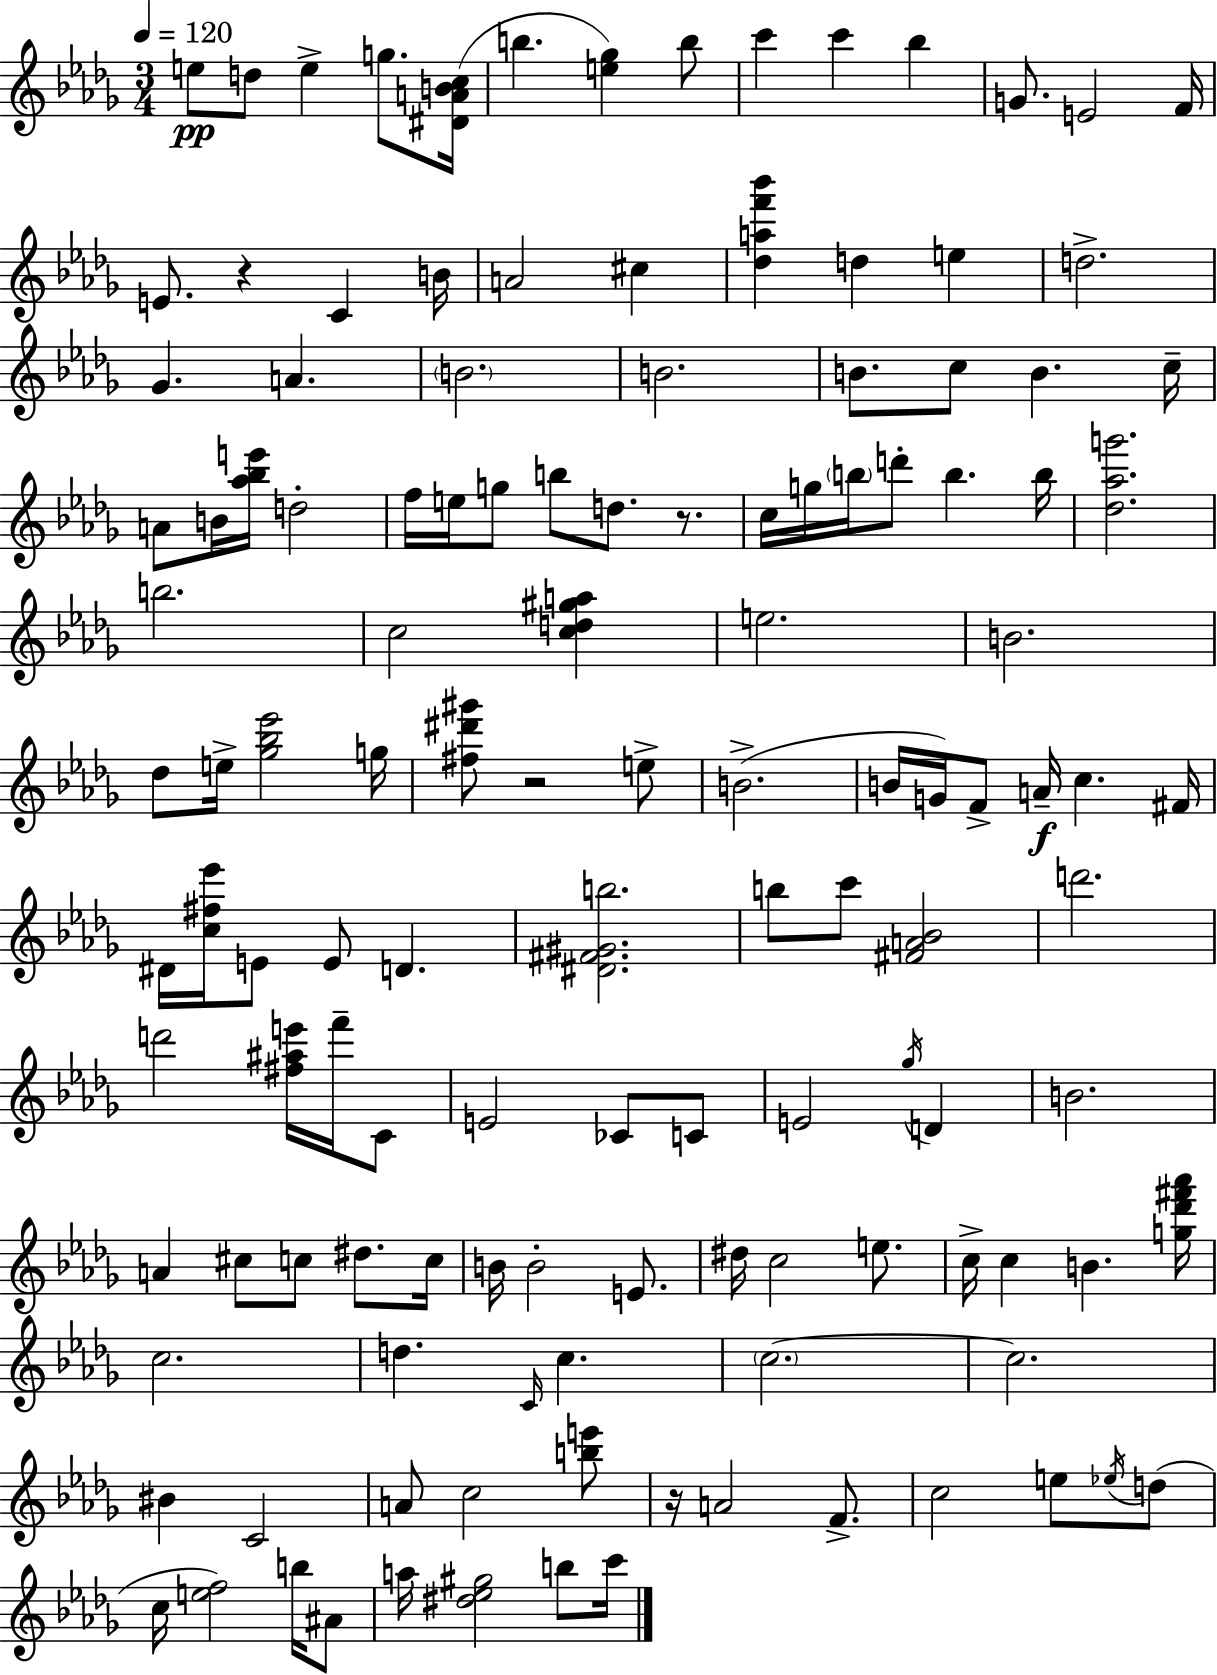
E5/e D5/e E5/q G5/e. [D#4,A4,B4,C5]/s B5/q. [E5,Gb5]/q B5/e C6/q C6/q Bb5/q G4/e. E4/h F4/s E4/e. R/q C4/q B4/s A4/h C#5/q [Db5,A5,F6,Bb6]/q D5/q E5/q D5/h. Gb4/q. A4/q. B4/h. B4/h. B4/e. C5/e B4/q. C5/s A4/e B4/s [Ab5,Bb5,E6]/s D5/h F5/s E5/s G5/e B5/e D5/e. R/e. C5/s G5/s B5/s D6/e B5/q. B5/s [Db5,Ab5,G6]/h. B5/h. C5/h [C5,D5,G#5,A5]/q E5/h. B4/h. Db5/e E5/s [Gb5,Bb5,Eb6]/h G5/s [F#5,D#6,G#6]/e R/h E5/e B4/h. B4/s G4/s F4/e A4/s C5/q. F#4/s D#4/s [C5,F#5,Eb6]/s E4/e E4/e D4/q. [D#4,F#4,G#4,B5]/h. B5/e C6/e [F#4,A4,Bb4]/h D6/h. D6/h [F#5,A#5,E6]/s F6/s C4/e E4/h Cb4/e C4/e E4/h {Gb5/s} D4/q B4/h. A4/q C#5/e C5/e D#5/e. C5/s B4/s B4/h E4/e. D#5/s C5/h E5/e. C5/s C5/q B4/q. [G5,Db6,F#6,Ab6]/s C5/h. D5/q. {C4/s} C5/q. C5/h. C5/h. B#4/q C4/h A4/e C5/h [B5,E6]/e R/s A4/h F4/e. C5/h E5/e {Eb5/s} D5/e C5/s [E5,F5]/h B5/s A#4/e A5/s [D#5,Eb5,G#5]/h B5/e C6/s